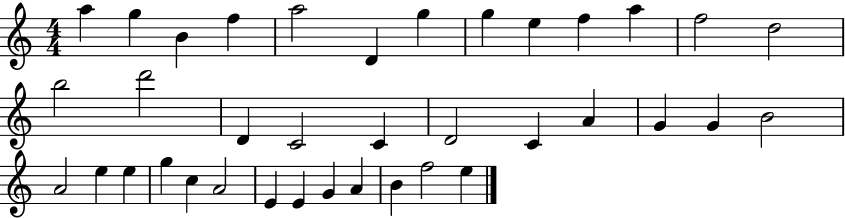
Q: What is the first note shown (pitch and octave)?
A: A5